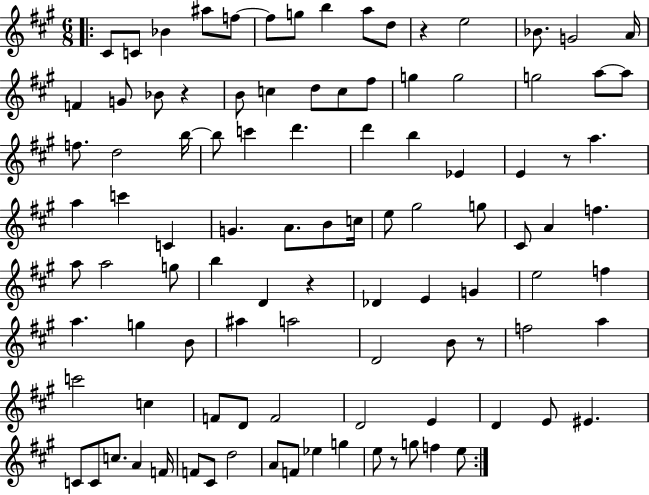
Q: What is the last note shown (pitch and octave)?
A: E5